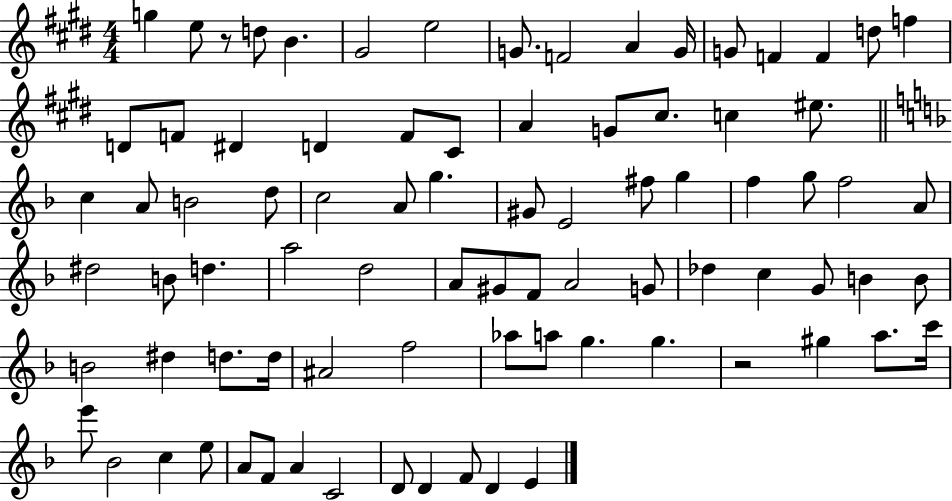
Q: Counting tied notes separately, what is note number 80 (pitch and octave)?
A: F4